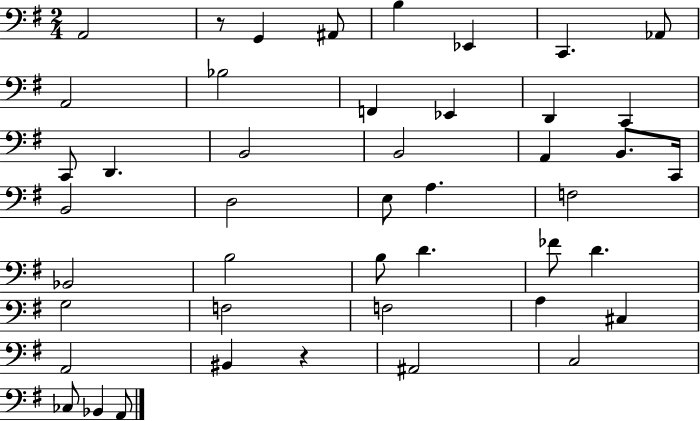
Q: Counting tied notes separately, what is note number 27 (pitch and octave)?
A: B3